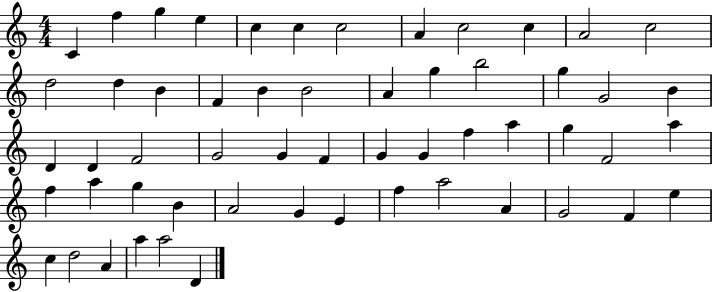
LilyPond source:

{
  \clef treble
  \numericTimeSignature
  \time 4/4
  \key c \major
  c'4 f''4 g''4 e''4 | c''4 c''4 c''2 | a'4 c''2 c''4 | a'2 c''2 | \break d''2 d''4 b'4 | f'4 b'4 b'2 | a'4 g''4 b''2 | g''4 g'2 b'4 | \break d'4 d'4 f'2 | g'2 g'4 f'4 | g'4 g'4 f''4 a''4 | g''4 f'2 a''4 | \break f''4 a''4 g''4 b'4 | a'2 g'4 e'4 | f''4 a''2 a'4 | g'2 f'4 e''4 | \break c''4 d''2 a'4 | a''4 a''2 d'4 | \bar "|."
}